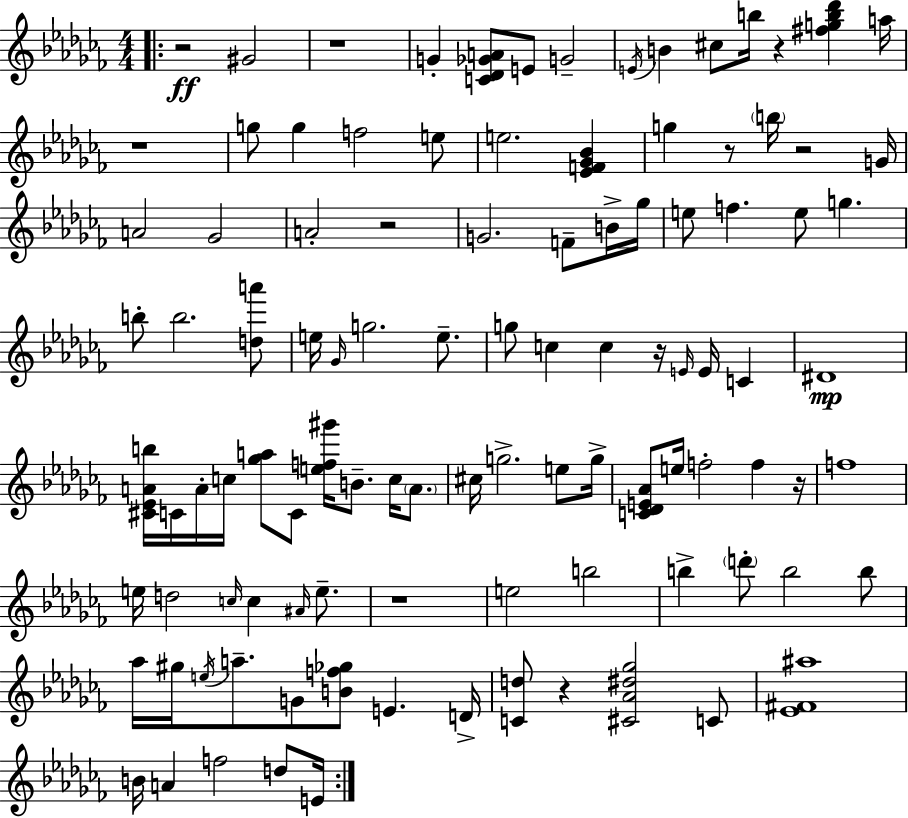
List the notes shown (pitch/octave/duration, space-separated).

R/h G#4/h R/w G4/q [C4,Db4,Gb4,A4]/e E4/e G4/h {E4/s} B4/q C#5/e B5/s R/q [F#5,G5,B5,Db6]/q A5/s R/w G5/e G5/q F5/h E5/e E5/h. [Eb4,F4,Gb4,Bb4]/q G5/q R/e B5/s R/h G4/s A4/h Gb4/h A4/h R/h G4/h. F4/e B4/s Gb5/s E5/e F5/q. E5/e G5/q. B5/e B5/h. [D5,A6]/e E5/s {Gb4/s} G5/h. E5/e. G5/e C5/q C5/q R/s {E4/s} E4/s C4/q D#4/w [C#4,Eb4,A4,B5]/s C4/s A4/s C5/s [Gb5,A5]/e C4/e [E5,F5,G#6]/s B4/e. C5/s A4/e. C#5/s G5/h. E5/e G5/s [C4,Db4,E4,Ab4]/e E5/s F5/h F5/q R/s F5/w E5/s D5/h {C5/s} C5/q {A#4/s} E5/e. R/w E5/h B5/h B5/q D6/e B5/h B5/e Ab5/s G#5/s {E5/s} A5/e. G4/e [B4,F5,Gb5]/e E4/q. D4/s [C4,D5]/e R/q [C#4,Ab4,D#5,Gb5]/h C4/e [Eb4,F#4,A#5]/w B4/s A4/q F5/h D5/e E4/s